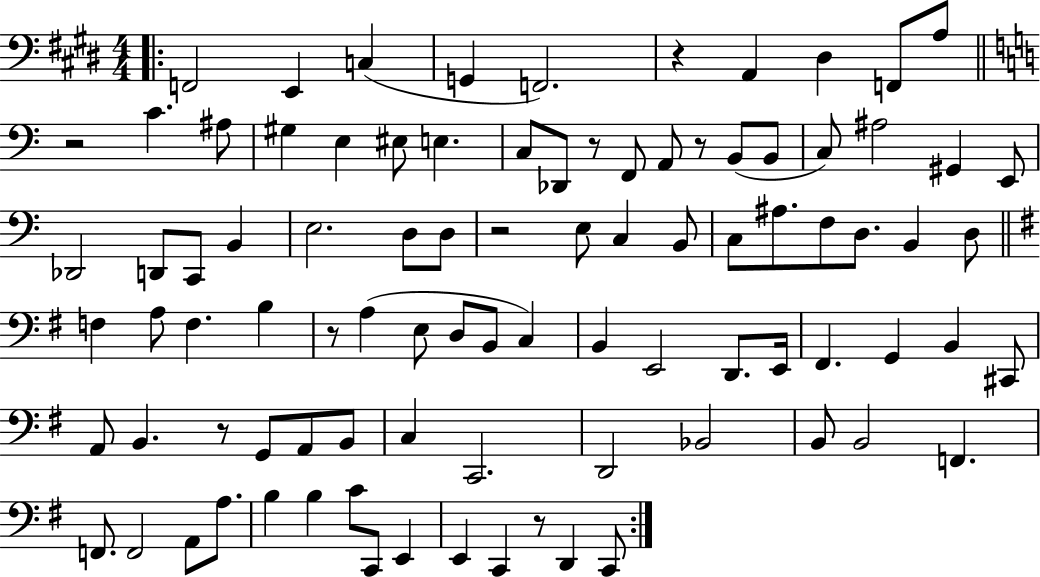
F2/h E2/q C3/q G2/q F2/h. R/q A2/q D#3/q F2/e A3/e R/h C4/q. A#3/e G#3/q E3/q E#3/e E3/q. C3/e Db2/e R/e F2/e A2/e R/e B2/e B2/e C3/e A#3/h G#2/q E2/e Db2/h D2/e C2/e B2/q E3/h. D3/e D3/e R/h E3/e C3/q B2/e C3/e A#3/e. F3/e D3/e. B2/q D3/e F3/q A3/e F3/q. B3/q R/e A3/q E3/e D3/e B2/e C3/q B2/q E2/h D2/e. E2/s F#2/q. G2/q B2/q C#2/e A2/e B2/q. R/e G2/e A2/e B2/e C3/q C2/h. D2/h Bb2/h B2/e B2/h F2/q. F2/e. F2/h A2/e A3/e. B3/q B3/q C4/e C2/e E2/q E2/q C2/q R/e D2/q C2/e